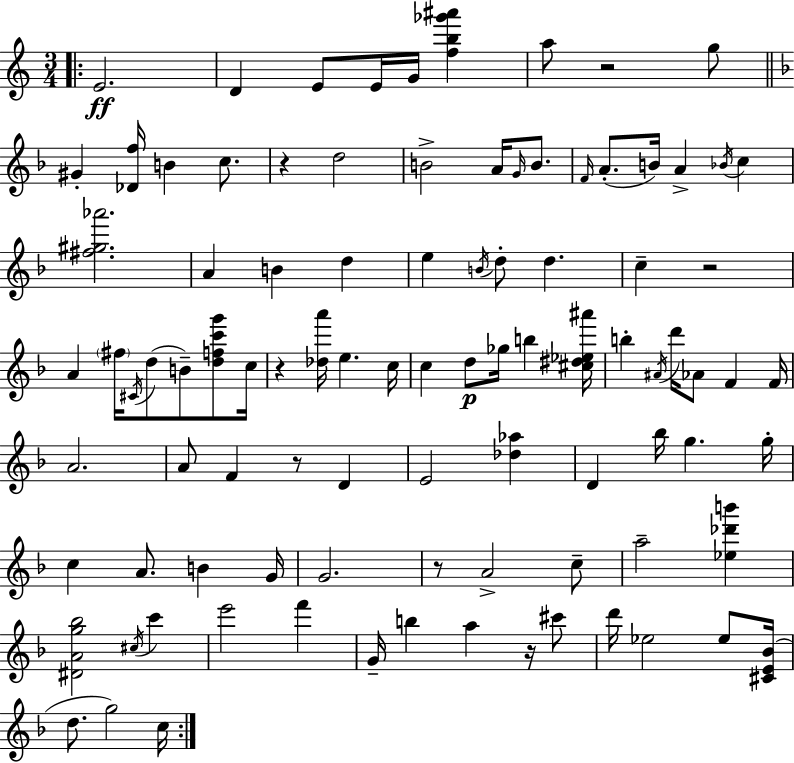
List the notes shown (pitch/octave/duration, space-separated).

E4/h. D4/q E4/e E4/s G4/s [F5,B5,Gb6,A#6]/q A5/e R/h G5/e G#4/q [Db4,F5]/s B4/q C5/e. R/q D5/h B4/h A4/s {G4/s} B4/e. {F4/s} A4/e. B4/s A4/q {Bb4/s} C5/q [F#5,G#5,Ab6]/h. A4/q B4/q D5/q E5/q {B4/s} D5/e D5/q. C5/q R/h A4/q F#5/s {C#4/s} D5/e B4/e [D5,F5,C6,G6]/e C5/s R/q [Db5,A6]/s E5/q. C5/s C5/q D5/e Gb5/s B5/q [C#5,D#5,Eb5,A#6]/s B5/q {A#4/s} D6/s Ab4/e F4/q F4/s A4/h. A4/e F4/q R/e D4/q E4/h [Db5,Ab5]/q D4/q Bb5/s G5/q. G5/s C5/q A4/e. B4/q G4/s G4/h. R/e A4/h C5/e A5/h [Eb5,Db6,B6]/q [D#4,A4,G5,Bb5]/h {C#5/s} C6/q E6/h F6/q G4/s B5/q A5/q R/s C#6/e D6/s Eb5/h Eb5/e [C#4,E4,Bb4]/s D5/e. G5/h C5/s